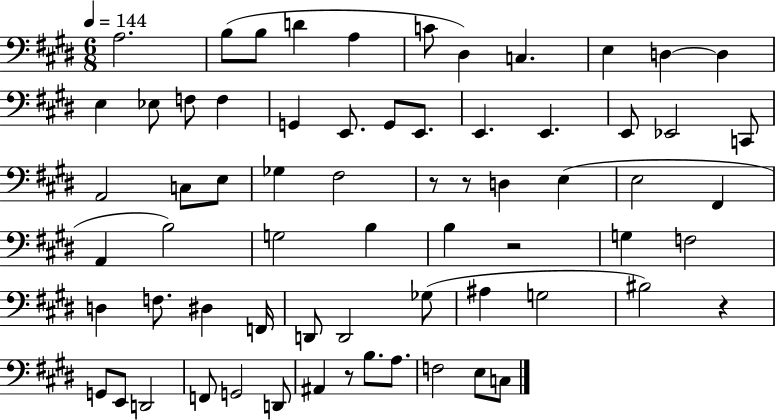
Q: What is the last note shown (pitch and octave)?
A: C3